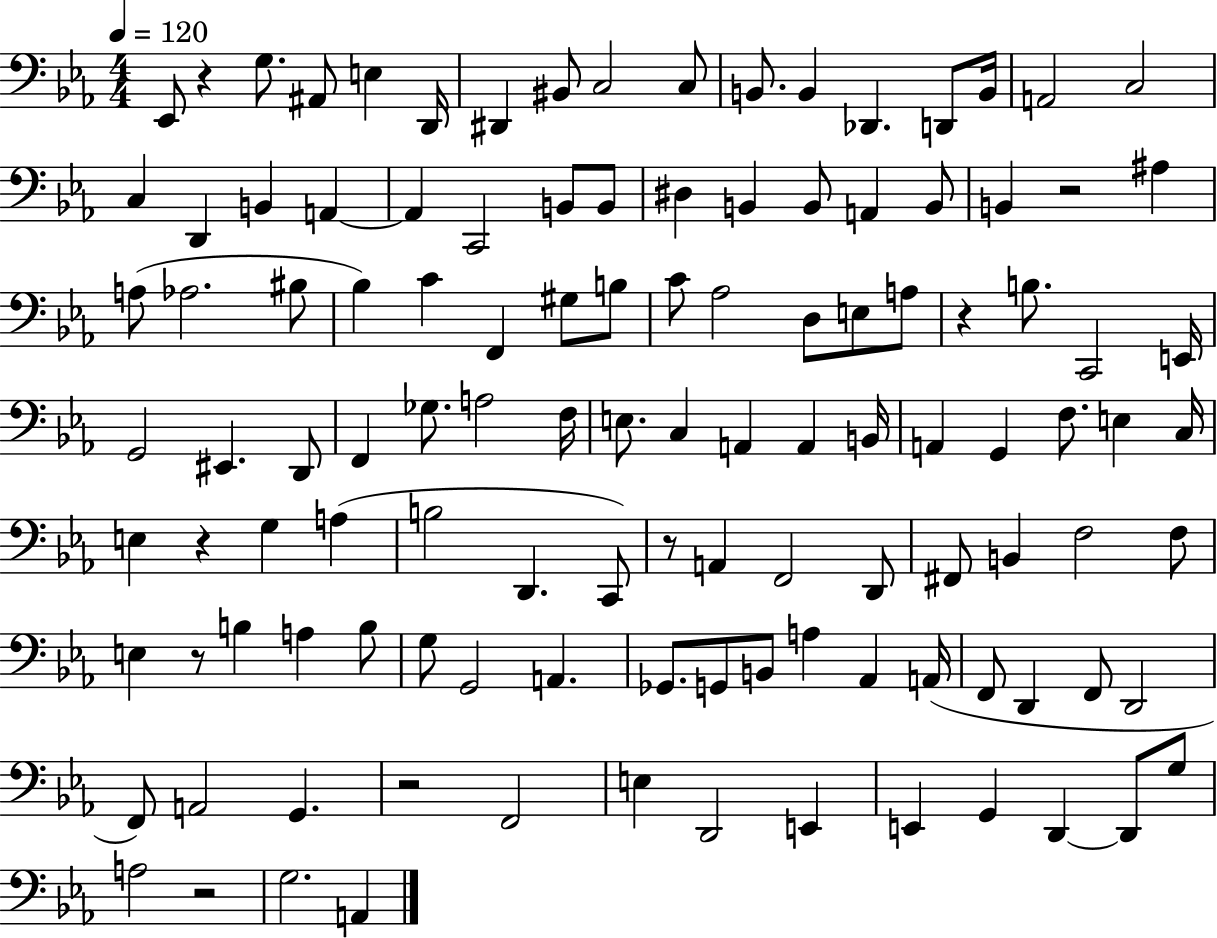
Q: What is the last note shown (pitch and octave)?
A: A2